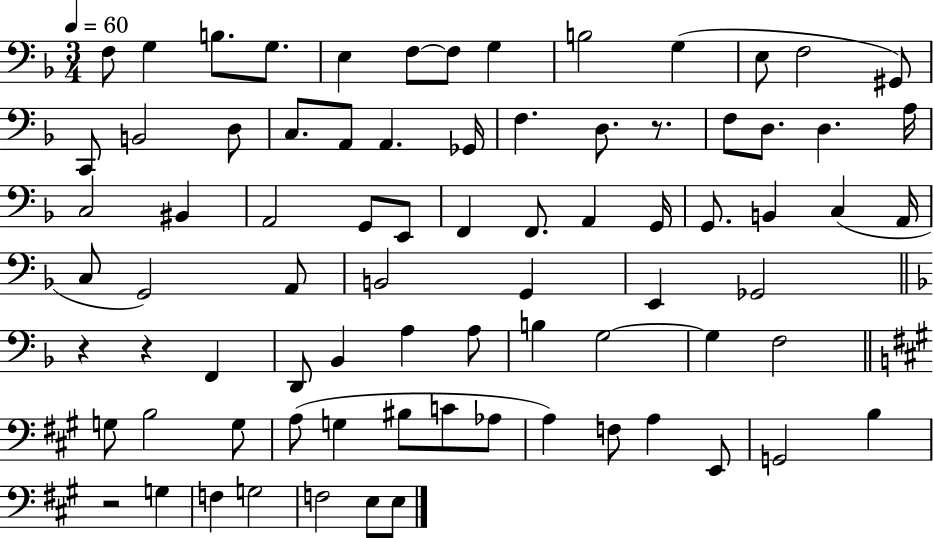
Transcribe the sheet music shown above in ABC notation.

X:1
T:
M:3/4
L:1/8
Q:1/4=60
K:F clef=bass
F, G,2 =B,3/2 G,3/2 | E,2 F,- F, G,2 | =B,4 (G,2 | E, F,4 ^G,,) |
C,, =B,,4 D, | C,3/2 A,, A,,3 _G,,/2 | F,3 D,3/2 z3/2 | F, D,3/2 D,3 A,/2 |
C,4 ^B,,2 | A,,4 G,, E,, | F,,2 F,,3/2 A,,2 G,,/2 | G,,3/2 =B,,2 (C,2 A,,/2 |
C, G,,4) A,, | =B,,4 G,,2 | E,,2 _G,,4 ||
K:F clef=bass
z2 z2 F,,2 | D,, B,,2 A,2 A, | =B,2 G,4- | G,2 F,4 ||
K:A clef=bass
=G, B,4 =G, | (A, =G,2 ^B, =C _A, | A,2) =F, A,2 E,, | =G,,4 B,2 |
z4 =G,2 | =F,2 =G,4 | =F,4 E, E, |]